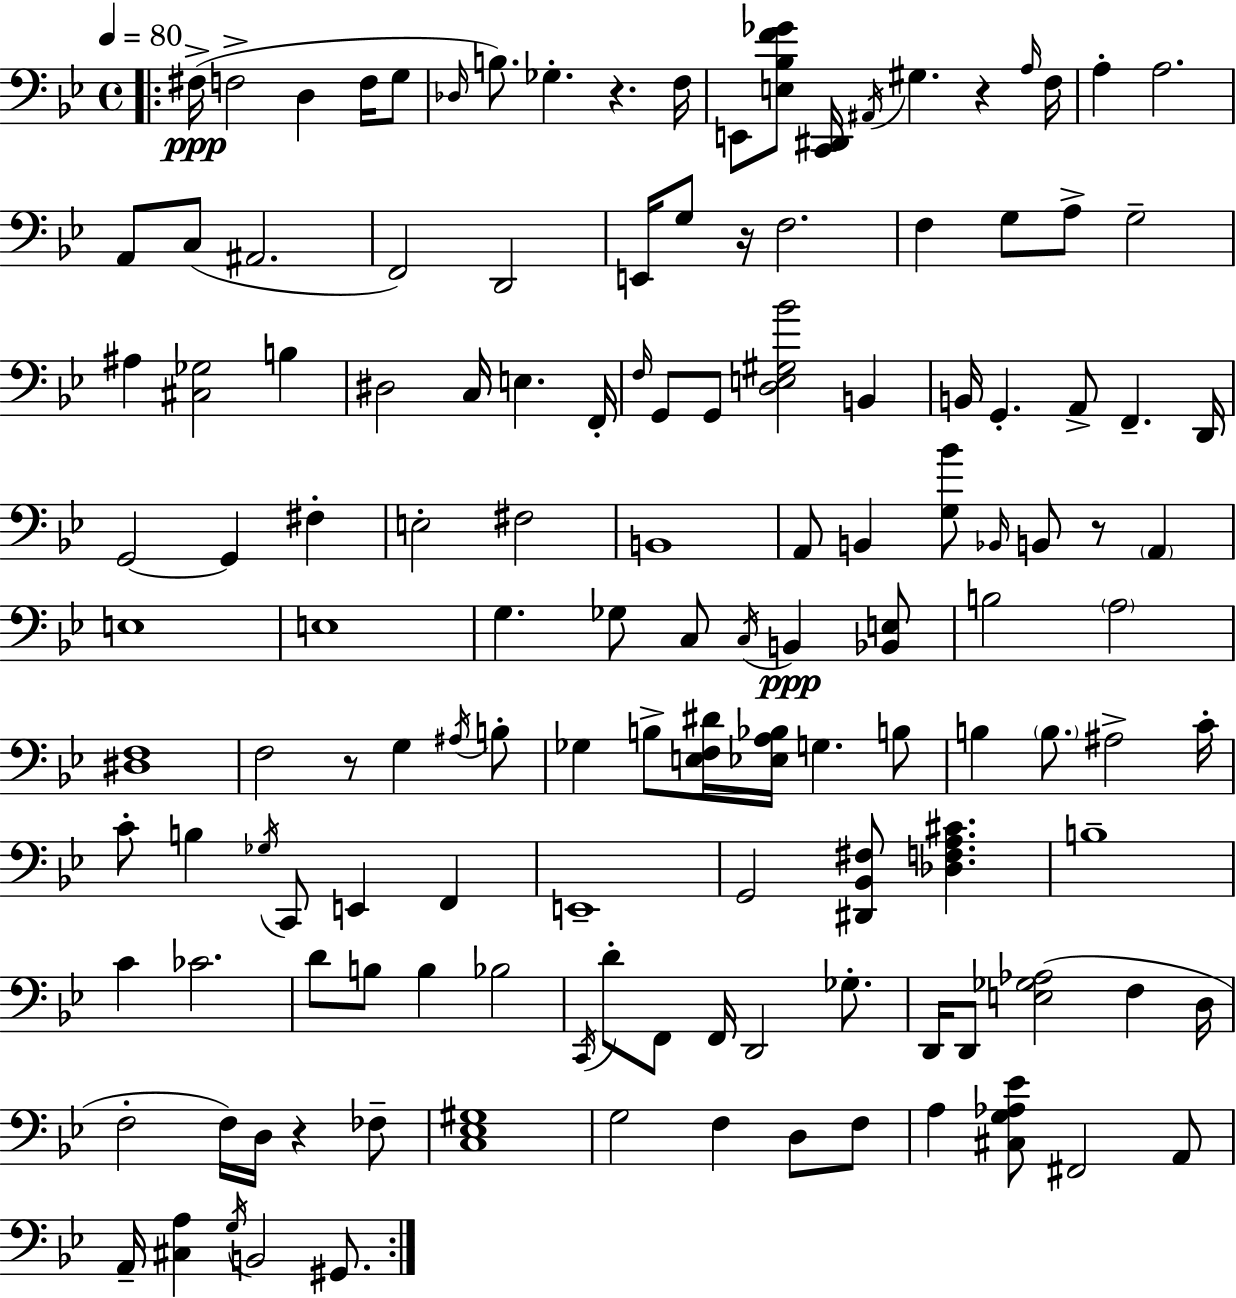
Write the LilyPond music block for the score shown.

{
  \clef bass
  \time 4/4
  \defaultTimeSignature
  \key bes \major
  \tempo 4 = 80
  \repeat volta 2 { \bar ".|:" fis16->(\ppp f2-> d4 f16 g8 | \grace { des16 }) b8. ges4.-. r4. f16 | e,8 <e bes f' ges'>8 <c, dis,>16 \acciaccatura { ais,16 } gis4. r4 \grace { a16 } f16 | a4-. a2. | \break a,8 c8( ais,2. | f,2) d,2 | e,16 g8 r16 f2. | f4 g8 a8-> g2-- | \break ais4 <cis ges>2 b4 | dis2 c16 e4. f,16-. | \grace { f16 } g,8 g,8 <d e gis bes'>2 b,4 | b,16 g,4.-. a,8-> f,4.-- d,16 | \break g,2~ g,4 fis4-. | e2-. fis2 | b,1 | a,8 b,4 <g bes'>8 \grace { bes,16 } b,8 r8 \parenthesize a,4 | \break e1 | e1 | g4. ges8 c8 \acciaccatura { c16 }\ppp b,4 <bes, e>8 | b2 \parenthesize a2 | \break <dis f>1 | f2 r8 g4 \acciaccatura { ais16 } b8-. | ges4 b8-> <e f dis'>16 <ees a bes>16 g4. b8 | b4 \parenthesize b8. ais2-> c'16-. | \break c'8-. b4 \acciaccatura { ges16 } c,8 e,4 f,4 | e,1-- | g,2 <dis, bes, fis>8 <des f a cis'>4. | b1-- | \break c'4 ces'2. | d'8 b8 b4 bes2 | \acciaccatura { c,16 } d'8-. f,8 f,16 d,2 ges8.-. | d,16 d,8 <e ges aes>2( f4 d16 | \break f2-. f16) d16 r4 fes8-- | <c ees gis>1 | g2 f4 d8 f8 | a4 <cis g aes ees'>8 fis,2 a,8 | \break a,16-- <cis a>4 \acciaccatura { g16 } b,2 gis,8. | }
}